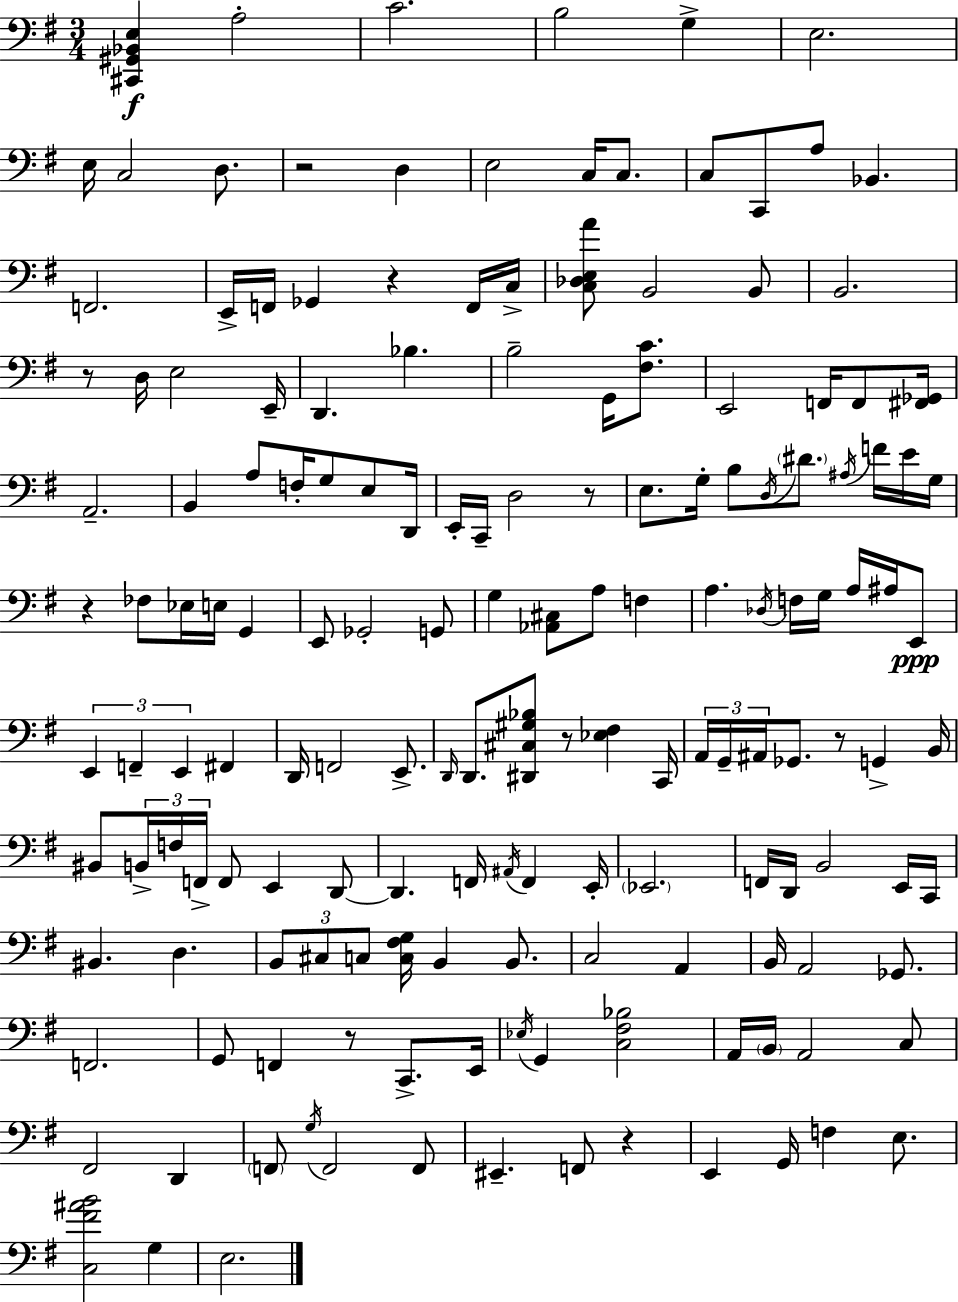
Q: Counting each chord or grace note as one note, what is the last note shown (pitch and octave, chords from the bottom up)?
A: E3